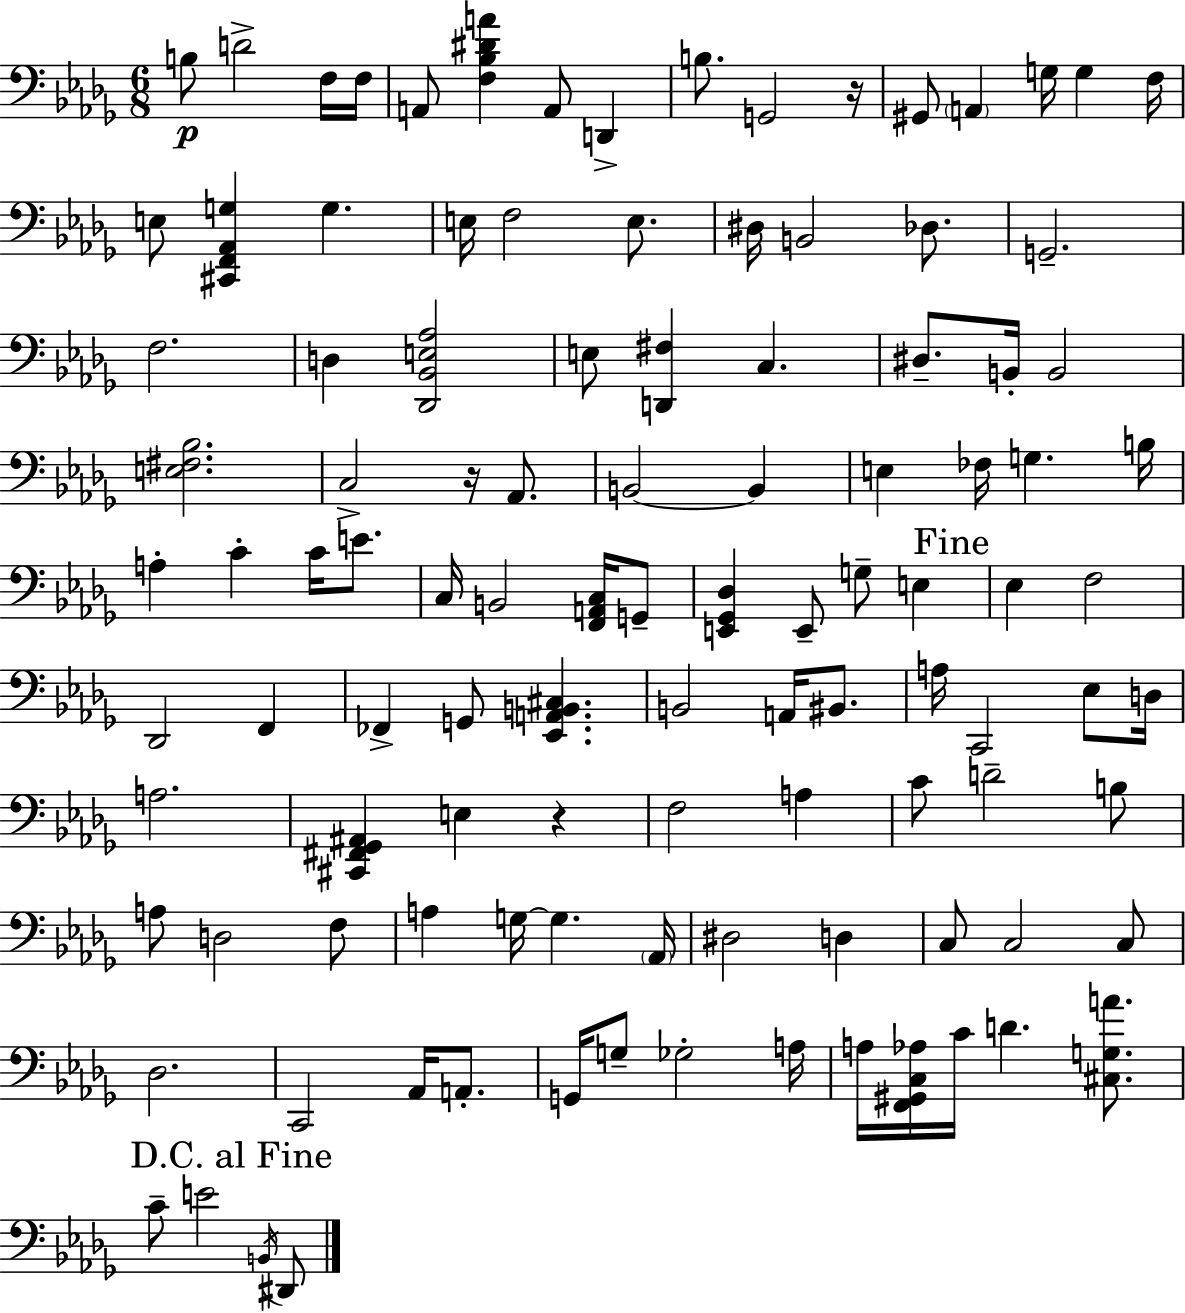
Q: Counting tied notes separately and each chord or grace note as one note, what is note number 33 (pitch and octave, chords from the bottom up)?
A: B2